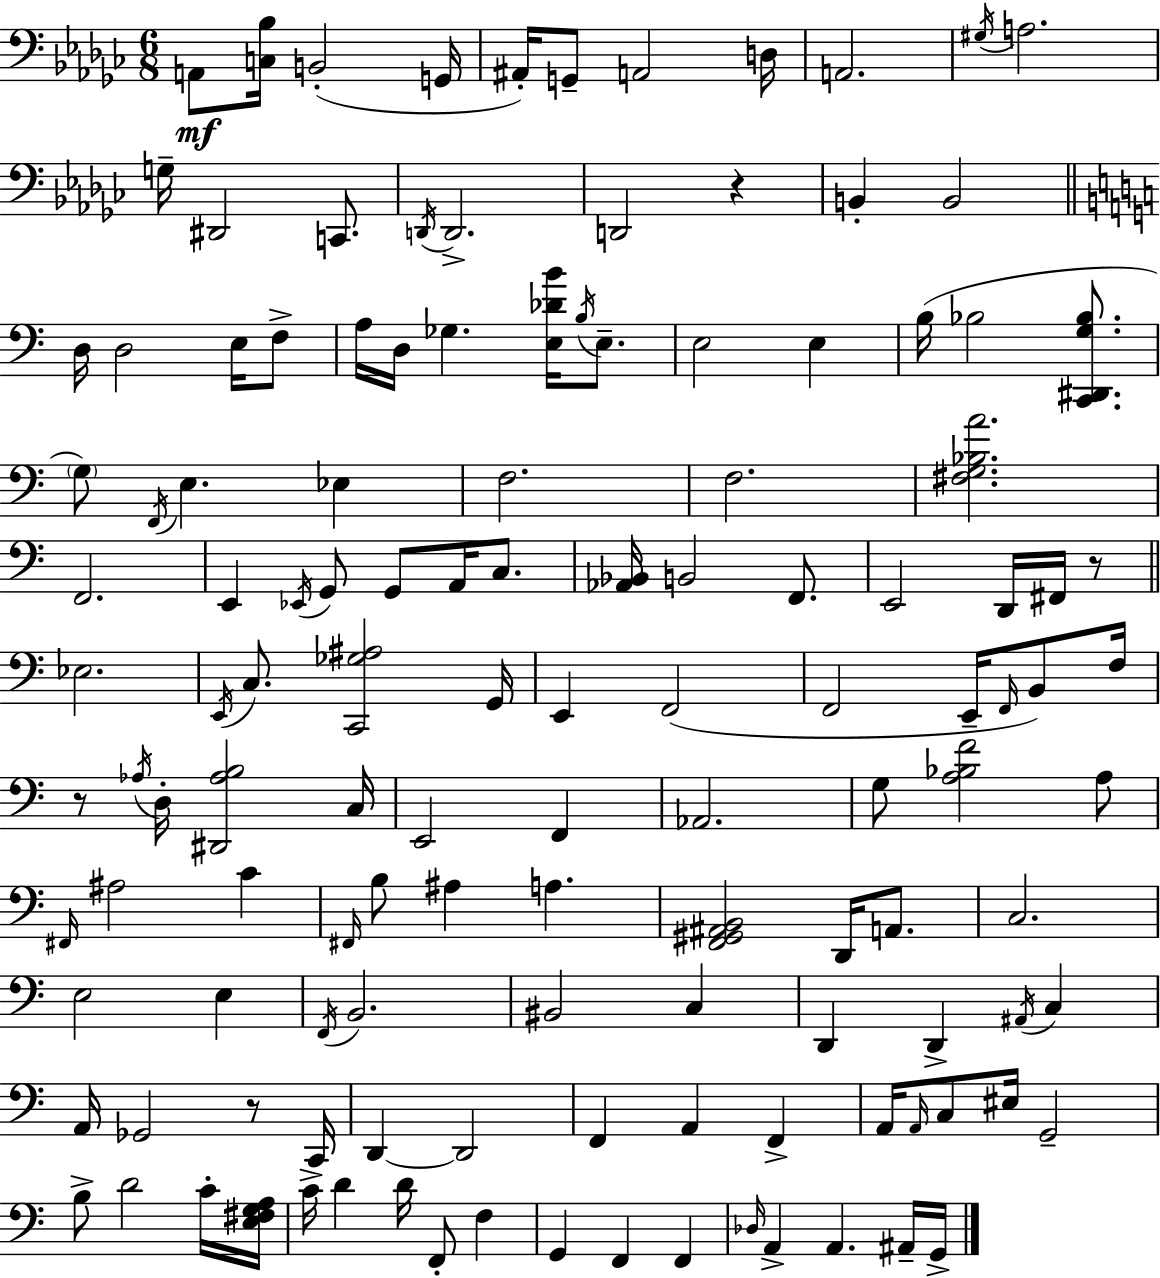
{
  \clef bass
  \numericTimeSignature
  \time 6/8
  \key ees \minor
  a,8\mf <c bes>16 b,2-.( g,16 | ais,16-.) g,8-- a,2 d16 | a,2. | \acciaccatura { gis16 } a2. | \break g16-- dis,2 c,8. | \acciaccatura { d,16 } d,2.-> | d,2 r4 | b,4-. b,2 | \break \bar "||" \break \key a \minor d16 d2 e16 f8-> | a16 d16 ges4. <e des' b'>16 \acciaccatura { b16 } e8.-- | e2 e4 | b16( bes2 <c, dis, g bes>8. | \break \parenthesize g8) \acciaccatura { f,16 } e4. ees4 | f2. | f2. | <fis g bes a'>2. | \break f,2. | e,4 \acciaccatura { ees,16 } g,8 g,8 a,16 c8. | <aes, bes,>16 b,2 f,8. | e,2 d,16 fis,16 r8 | \break \bar "||" \break \key c \major ees2. | \acciaccatura { e,16 } c8. <c, ges ais>2 g,16 | e,4 f,2( | f,2 e,16-- \grace { f,16 } b,8) f16 | \break r8 \acciaccatura { aes16 } d16-. <dis, aes b>2 c16 | e,2 f,4 | aes,2. | g8 <a bes f'>2 a8 | \break \grace { fis,16 } ais2 c'4 | \grace { fis,16 } b8 ais4 a4. | <f, gis, ais, b,>2 d,16 a,8. | c2. | \break e2 e4 | \acciaccatura { f,16 } b,2. | bis,2 c4 | d,4 d,4-> \acciaccatura { ais,16 } c4 | \break a,16 ges,2 r8 c,16 | d,4~ d,2 | f,4 a,4 f,4-> | a,16 \grace { a,16 } c8 eis16 g,2-- | \break b8-> d'2 c'16-. <e fis g a>16 | c'16-> d'4 d'16 f,8-. f4 | g,4 f,4 f,4 | \grace { des16 } a,4-> a,4. ais,16-- g,16-> | \break \bar "|."
}